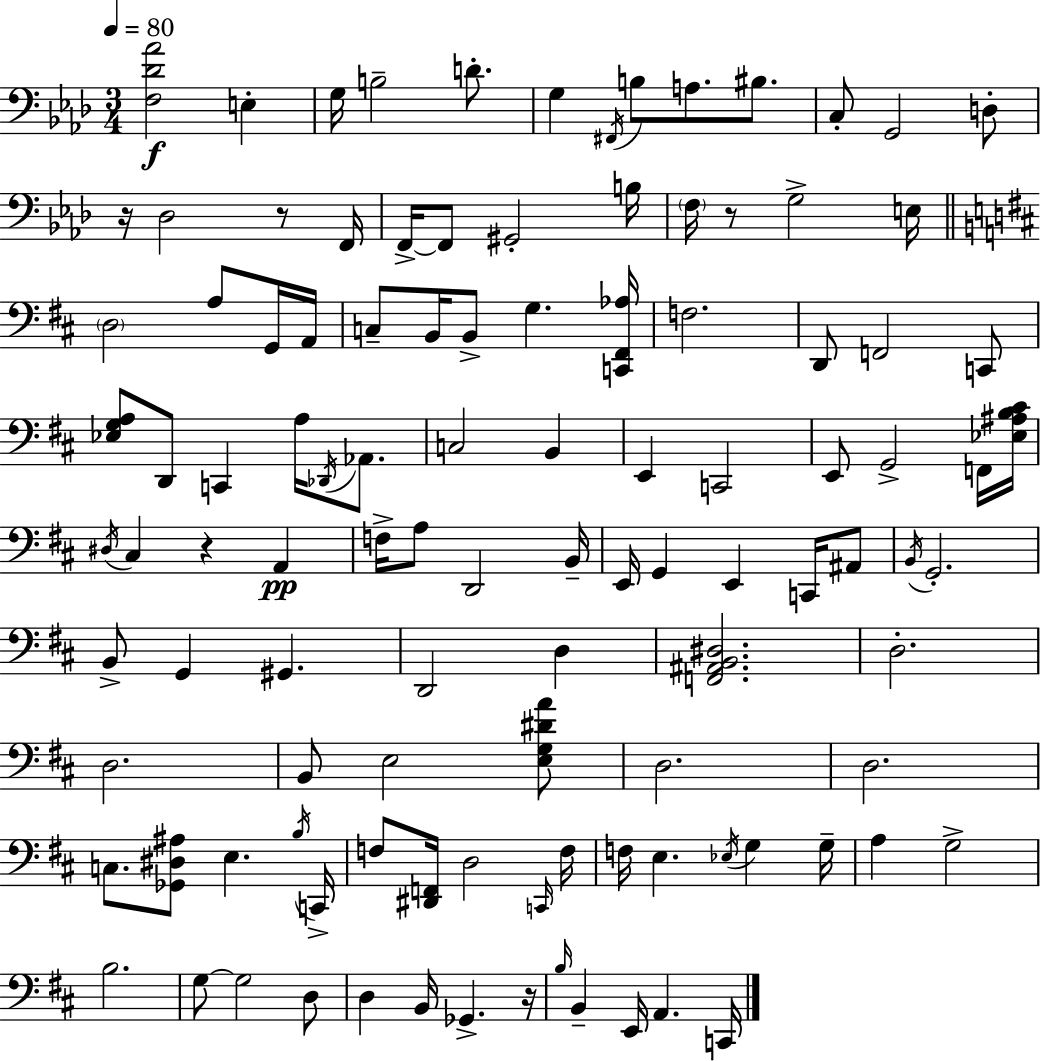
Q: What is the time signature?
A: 3/4